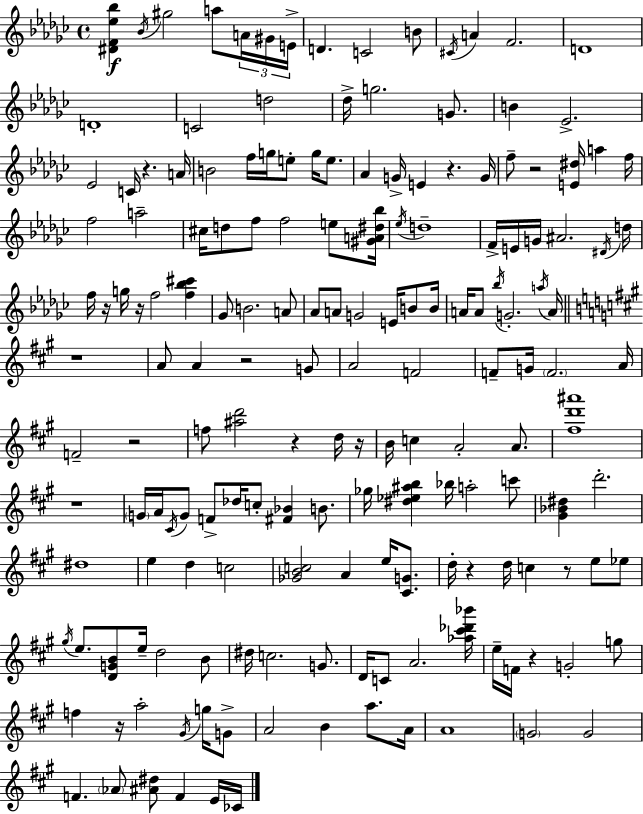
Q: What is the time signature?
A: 4/4